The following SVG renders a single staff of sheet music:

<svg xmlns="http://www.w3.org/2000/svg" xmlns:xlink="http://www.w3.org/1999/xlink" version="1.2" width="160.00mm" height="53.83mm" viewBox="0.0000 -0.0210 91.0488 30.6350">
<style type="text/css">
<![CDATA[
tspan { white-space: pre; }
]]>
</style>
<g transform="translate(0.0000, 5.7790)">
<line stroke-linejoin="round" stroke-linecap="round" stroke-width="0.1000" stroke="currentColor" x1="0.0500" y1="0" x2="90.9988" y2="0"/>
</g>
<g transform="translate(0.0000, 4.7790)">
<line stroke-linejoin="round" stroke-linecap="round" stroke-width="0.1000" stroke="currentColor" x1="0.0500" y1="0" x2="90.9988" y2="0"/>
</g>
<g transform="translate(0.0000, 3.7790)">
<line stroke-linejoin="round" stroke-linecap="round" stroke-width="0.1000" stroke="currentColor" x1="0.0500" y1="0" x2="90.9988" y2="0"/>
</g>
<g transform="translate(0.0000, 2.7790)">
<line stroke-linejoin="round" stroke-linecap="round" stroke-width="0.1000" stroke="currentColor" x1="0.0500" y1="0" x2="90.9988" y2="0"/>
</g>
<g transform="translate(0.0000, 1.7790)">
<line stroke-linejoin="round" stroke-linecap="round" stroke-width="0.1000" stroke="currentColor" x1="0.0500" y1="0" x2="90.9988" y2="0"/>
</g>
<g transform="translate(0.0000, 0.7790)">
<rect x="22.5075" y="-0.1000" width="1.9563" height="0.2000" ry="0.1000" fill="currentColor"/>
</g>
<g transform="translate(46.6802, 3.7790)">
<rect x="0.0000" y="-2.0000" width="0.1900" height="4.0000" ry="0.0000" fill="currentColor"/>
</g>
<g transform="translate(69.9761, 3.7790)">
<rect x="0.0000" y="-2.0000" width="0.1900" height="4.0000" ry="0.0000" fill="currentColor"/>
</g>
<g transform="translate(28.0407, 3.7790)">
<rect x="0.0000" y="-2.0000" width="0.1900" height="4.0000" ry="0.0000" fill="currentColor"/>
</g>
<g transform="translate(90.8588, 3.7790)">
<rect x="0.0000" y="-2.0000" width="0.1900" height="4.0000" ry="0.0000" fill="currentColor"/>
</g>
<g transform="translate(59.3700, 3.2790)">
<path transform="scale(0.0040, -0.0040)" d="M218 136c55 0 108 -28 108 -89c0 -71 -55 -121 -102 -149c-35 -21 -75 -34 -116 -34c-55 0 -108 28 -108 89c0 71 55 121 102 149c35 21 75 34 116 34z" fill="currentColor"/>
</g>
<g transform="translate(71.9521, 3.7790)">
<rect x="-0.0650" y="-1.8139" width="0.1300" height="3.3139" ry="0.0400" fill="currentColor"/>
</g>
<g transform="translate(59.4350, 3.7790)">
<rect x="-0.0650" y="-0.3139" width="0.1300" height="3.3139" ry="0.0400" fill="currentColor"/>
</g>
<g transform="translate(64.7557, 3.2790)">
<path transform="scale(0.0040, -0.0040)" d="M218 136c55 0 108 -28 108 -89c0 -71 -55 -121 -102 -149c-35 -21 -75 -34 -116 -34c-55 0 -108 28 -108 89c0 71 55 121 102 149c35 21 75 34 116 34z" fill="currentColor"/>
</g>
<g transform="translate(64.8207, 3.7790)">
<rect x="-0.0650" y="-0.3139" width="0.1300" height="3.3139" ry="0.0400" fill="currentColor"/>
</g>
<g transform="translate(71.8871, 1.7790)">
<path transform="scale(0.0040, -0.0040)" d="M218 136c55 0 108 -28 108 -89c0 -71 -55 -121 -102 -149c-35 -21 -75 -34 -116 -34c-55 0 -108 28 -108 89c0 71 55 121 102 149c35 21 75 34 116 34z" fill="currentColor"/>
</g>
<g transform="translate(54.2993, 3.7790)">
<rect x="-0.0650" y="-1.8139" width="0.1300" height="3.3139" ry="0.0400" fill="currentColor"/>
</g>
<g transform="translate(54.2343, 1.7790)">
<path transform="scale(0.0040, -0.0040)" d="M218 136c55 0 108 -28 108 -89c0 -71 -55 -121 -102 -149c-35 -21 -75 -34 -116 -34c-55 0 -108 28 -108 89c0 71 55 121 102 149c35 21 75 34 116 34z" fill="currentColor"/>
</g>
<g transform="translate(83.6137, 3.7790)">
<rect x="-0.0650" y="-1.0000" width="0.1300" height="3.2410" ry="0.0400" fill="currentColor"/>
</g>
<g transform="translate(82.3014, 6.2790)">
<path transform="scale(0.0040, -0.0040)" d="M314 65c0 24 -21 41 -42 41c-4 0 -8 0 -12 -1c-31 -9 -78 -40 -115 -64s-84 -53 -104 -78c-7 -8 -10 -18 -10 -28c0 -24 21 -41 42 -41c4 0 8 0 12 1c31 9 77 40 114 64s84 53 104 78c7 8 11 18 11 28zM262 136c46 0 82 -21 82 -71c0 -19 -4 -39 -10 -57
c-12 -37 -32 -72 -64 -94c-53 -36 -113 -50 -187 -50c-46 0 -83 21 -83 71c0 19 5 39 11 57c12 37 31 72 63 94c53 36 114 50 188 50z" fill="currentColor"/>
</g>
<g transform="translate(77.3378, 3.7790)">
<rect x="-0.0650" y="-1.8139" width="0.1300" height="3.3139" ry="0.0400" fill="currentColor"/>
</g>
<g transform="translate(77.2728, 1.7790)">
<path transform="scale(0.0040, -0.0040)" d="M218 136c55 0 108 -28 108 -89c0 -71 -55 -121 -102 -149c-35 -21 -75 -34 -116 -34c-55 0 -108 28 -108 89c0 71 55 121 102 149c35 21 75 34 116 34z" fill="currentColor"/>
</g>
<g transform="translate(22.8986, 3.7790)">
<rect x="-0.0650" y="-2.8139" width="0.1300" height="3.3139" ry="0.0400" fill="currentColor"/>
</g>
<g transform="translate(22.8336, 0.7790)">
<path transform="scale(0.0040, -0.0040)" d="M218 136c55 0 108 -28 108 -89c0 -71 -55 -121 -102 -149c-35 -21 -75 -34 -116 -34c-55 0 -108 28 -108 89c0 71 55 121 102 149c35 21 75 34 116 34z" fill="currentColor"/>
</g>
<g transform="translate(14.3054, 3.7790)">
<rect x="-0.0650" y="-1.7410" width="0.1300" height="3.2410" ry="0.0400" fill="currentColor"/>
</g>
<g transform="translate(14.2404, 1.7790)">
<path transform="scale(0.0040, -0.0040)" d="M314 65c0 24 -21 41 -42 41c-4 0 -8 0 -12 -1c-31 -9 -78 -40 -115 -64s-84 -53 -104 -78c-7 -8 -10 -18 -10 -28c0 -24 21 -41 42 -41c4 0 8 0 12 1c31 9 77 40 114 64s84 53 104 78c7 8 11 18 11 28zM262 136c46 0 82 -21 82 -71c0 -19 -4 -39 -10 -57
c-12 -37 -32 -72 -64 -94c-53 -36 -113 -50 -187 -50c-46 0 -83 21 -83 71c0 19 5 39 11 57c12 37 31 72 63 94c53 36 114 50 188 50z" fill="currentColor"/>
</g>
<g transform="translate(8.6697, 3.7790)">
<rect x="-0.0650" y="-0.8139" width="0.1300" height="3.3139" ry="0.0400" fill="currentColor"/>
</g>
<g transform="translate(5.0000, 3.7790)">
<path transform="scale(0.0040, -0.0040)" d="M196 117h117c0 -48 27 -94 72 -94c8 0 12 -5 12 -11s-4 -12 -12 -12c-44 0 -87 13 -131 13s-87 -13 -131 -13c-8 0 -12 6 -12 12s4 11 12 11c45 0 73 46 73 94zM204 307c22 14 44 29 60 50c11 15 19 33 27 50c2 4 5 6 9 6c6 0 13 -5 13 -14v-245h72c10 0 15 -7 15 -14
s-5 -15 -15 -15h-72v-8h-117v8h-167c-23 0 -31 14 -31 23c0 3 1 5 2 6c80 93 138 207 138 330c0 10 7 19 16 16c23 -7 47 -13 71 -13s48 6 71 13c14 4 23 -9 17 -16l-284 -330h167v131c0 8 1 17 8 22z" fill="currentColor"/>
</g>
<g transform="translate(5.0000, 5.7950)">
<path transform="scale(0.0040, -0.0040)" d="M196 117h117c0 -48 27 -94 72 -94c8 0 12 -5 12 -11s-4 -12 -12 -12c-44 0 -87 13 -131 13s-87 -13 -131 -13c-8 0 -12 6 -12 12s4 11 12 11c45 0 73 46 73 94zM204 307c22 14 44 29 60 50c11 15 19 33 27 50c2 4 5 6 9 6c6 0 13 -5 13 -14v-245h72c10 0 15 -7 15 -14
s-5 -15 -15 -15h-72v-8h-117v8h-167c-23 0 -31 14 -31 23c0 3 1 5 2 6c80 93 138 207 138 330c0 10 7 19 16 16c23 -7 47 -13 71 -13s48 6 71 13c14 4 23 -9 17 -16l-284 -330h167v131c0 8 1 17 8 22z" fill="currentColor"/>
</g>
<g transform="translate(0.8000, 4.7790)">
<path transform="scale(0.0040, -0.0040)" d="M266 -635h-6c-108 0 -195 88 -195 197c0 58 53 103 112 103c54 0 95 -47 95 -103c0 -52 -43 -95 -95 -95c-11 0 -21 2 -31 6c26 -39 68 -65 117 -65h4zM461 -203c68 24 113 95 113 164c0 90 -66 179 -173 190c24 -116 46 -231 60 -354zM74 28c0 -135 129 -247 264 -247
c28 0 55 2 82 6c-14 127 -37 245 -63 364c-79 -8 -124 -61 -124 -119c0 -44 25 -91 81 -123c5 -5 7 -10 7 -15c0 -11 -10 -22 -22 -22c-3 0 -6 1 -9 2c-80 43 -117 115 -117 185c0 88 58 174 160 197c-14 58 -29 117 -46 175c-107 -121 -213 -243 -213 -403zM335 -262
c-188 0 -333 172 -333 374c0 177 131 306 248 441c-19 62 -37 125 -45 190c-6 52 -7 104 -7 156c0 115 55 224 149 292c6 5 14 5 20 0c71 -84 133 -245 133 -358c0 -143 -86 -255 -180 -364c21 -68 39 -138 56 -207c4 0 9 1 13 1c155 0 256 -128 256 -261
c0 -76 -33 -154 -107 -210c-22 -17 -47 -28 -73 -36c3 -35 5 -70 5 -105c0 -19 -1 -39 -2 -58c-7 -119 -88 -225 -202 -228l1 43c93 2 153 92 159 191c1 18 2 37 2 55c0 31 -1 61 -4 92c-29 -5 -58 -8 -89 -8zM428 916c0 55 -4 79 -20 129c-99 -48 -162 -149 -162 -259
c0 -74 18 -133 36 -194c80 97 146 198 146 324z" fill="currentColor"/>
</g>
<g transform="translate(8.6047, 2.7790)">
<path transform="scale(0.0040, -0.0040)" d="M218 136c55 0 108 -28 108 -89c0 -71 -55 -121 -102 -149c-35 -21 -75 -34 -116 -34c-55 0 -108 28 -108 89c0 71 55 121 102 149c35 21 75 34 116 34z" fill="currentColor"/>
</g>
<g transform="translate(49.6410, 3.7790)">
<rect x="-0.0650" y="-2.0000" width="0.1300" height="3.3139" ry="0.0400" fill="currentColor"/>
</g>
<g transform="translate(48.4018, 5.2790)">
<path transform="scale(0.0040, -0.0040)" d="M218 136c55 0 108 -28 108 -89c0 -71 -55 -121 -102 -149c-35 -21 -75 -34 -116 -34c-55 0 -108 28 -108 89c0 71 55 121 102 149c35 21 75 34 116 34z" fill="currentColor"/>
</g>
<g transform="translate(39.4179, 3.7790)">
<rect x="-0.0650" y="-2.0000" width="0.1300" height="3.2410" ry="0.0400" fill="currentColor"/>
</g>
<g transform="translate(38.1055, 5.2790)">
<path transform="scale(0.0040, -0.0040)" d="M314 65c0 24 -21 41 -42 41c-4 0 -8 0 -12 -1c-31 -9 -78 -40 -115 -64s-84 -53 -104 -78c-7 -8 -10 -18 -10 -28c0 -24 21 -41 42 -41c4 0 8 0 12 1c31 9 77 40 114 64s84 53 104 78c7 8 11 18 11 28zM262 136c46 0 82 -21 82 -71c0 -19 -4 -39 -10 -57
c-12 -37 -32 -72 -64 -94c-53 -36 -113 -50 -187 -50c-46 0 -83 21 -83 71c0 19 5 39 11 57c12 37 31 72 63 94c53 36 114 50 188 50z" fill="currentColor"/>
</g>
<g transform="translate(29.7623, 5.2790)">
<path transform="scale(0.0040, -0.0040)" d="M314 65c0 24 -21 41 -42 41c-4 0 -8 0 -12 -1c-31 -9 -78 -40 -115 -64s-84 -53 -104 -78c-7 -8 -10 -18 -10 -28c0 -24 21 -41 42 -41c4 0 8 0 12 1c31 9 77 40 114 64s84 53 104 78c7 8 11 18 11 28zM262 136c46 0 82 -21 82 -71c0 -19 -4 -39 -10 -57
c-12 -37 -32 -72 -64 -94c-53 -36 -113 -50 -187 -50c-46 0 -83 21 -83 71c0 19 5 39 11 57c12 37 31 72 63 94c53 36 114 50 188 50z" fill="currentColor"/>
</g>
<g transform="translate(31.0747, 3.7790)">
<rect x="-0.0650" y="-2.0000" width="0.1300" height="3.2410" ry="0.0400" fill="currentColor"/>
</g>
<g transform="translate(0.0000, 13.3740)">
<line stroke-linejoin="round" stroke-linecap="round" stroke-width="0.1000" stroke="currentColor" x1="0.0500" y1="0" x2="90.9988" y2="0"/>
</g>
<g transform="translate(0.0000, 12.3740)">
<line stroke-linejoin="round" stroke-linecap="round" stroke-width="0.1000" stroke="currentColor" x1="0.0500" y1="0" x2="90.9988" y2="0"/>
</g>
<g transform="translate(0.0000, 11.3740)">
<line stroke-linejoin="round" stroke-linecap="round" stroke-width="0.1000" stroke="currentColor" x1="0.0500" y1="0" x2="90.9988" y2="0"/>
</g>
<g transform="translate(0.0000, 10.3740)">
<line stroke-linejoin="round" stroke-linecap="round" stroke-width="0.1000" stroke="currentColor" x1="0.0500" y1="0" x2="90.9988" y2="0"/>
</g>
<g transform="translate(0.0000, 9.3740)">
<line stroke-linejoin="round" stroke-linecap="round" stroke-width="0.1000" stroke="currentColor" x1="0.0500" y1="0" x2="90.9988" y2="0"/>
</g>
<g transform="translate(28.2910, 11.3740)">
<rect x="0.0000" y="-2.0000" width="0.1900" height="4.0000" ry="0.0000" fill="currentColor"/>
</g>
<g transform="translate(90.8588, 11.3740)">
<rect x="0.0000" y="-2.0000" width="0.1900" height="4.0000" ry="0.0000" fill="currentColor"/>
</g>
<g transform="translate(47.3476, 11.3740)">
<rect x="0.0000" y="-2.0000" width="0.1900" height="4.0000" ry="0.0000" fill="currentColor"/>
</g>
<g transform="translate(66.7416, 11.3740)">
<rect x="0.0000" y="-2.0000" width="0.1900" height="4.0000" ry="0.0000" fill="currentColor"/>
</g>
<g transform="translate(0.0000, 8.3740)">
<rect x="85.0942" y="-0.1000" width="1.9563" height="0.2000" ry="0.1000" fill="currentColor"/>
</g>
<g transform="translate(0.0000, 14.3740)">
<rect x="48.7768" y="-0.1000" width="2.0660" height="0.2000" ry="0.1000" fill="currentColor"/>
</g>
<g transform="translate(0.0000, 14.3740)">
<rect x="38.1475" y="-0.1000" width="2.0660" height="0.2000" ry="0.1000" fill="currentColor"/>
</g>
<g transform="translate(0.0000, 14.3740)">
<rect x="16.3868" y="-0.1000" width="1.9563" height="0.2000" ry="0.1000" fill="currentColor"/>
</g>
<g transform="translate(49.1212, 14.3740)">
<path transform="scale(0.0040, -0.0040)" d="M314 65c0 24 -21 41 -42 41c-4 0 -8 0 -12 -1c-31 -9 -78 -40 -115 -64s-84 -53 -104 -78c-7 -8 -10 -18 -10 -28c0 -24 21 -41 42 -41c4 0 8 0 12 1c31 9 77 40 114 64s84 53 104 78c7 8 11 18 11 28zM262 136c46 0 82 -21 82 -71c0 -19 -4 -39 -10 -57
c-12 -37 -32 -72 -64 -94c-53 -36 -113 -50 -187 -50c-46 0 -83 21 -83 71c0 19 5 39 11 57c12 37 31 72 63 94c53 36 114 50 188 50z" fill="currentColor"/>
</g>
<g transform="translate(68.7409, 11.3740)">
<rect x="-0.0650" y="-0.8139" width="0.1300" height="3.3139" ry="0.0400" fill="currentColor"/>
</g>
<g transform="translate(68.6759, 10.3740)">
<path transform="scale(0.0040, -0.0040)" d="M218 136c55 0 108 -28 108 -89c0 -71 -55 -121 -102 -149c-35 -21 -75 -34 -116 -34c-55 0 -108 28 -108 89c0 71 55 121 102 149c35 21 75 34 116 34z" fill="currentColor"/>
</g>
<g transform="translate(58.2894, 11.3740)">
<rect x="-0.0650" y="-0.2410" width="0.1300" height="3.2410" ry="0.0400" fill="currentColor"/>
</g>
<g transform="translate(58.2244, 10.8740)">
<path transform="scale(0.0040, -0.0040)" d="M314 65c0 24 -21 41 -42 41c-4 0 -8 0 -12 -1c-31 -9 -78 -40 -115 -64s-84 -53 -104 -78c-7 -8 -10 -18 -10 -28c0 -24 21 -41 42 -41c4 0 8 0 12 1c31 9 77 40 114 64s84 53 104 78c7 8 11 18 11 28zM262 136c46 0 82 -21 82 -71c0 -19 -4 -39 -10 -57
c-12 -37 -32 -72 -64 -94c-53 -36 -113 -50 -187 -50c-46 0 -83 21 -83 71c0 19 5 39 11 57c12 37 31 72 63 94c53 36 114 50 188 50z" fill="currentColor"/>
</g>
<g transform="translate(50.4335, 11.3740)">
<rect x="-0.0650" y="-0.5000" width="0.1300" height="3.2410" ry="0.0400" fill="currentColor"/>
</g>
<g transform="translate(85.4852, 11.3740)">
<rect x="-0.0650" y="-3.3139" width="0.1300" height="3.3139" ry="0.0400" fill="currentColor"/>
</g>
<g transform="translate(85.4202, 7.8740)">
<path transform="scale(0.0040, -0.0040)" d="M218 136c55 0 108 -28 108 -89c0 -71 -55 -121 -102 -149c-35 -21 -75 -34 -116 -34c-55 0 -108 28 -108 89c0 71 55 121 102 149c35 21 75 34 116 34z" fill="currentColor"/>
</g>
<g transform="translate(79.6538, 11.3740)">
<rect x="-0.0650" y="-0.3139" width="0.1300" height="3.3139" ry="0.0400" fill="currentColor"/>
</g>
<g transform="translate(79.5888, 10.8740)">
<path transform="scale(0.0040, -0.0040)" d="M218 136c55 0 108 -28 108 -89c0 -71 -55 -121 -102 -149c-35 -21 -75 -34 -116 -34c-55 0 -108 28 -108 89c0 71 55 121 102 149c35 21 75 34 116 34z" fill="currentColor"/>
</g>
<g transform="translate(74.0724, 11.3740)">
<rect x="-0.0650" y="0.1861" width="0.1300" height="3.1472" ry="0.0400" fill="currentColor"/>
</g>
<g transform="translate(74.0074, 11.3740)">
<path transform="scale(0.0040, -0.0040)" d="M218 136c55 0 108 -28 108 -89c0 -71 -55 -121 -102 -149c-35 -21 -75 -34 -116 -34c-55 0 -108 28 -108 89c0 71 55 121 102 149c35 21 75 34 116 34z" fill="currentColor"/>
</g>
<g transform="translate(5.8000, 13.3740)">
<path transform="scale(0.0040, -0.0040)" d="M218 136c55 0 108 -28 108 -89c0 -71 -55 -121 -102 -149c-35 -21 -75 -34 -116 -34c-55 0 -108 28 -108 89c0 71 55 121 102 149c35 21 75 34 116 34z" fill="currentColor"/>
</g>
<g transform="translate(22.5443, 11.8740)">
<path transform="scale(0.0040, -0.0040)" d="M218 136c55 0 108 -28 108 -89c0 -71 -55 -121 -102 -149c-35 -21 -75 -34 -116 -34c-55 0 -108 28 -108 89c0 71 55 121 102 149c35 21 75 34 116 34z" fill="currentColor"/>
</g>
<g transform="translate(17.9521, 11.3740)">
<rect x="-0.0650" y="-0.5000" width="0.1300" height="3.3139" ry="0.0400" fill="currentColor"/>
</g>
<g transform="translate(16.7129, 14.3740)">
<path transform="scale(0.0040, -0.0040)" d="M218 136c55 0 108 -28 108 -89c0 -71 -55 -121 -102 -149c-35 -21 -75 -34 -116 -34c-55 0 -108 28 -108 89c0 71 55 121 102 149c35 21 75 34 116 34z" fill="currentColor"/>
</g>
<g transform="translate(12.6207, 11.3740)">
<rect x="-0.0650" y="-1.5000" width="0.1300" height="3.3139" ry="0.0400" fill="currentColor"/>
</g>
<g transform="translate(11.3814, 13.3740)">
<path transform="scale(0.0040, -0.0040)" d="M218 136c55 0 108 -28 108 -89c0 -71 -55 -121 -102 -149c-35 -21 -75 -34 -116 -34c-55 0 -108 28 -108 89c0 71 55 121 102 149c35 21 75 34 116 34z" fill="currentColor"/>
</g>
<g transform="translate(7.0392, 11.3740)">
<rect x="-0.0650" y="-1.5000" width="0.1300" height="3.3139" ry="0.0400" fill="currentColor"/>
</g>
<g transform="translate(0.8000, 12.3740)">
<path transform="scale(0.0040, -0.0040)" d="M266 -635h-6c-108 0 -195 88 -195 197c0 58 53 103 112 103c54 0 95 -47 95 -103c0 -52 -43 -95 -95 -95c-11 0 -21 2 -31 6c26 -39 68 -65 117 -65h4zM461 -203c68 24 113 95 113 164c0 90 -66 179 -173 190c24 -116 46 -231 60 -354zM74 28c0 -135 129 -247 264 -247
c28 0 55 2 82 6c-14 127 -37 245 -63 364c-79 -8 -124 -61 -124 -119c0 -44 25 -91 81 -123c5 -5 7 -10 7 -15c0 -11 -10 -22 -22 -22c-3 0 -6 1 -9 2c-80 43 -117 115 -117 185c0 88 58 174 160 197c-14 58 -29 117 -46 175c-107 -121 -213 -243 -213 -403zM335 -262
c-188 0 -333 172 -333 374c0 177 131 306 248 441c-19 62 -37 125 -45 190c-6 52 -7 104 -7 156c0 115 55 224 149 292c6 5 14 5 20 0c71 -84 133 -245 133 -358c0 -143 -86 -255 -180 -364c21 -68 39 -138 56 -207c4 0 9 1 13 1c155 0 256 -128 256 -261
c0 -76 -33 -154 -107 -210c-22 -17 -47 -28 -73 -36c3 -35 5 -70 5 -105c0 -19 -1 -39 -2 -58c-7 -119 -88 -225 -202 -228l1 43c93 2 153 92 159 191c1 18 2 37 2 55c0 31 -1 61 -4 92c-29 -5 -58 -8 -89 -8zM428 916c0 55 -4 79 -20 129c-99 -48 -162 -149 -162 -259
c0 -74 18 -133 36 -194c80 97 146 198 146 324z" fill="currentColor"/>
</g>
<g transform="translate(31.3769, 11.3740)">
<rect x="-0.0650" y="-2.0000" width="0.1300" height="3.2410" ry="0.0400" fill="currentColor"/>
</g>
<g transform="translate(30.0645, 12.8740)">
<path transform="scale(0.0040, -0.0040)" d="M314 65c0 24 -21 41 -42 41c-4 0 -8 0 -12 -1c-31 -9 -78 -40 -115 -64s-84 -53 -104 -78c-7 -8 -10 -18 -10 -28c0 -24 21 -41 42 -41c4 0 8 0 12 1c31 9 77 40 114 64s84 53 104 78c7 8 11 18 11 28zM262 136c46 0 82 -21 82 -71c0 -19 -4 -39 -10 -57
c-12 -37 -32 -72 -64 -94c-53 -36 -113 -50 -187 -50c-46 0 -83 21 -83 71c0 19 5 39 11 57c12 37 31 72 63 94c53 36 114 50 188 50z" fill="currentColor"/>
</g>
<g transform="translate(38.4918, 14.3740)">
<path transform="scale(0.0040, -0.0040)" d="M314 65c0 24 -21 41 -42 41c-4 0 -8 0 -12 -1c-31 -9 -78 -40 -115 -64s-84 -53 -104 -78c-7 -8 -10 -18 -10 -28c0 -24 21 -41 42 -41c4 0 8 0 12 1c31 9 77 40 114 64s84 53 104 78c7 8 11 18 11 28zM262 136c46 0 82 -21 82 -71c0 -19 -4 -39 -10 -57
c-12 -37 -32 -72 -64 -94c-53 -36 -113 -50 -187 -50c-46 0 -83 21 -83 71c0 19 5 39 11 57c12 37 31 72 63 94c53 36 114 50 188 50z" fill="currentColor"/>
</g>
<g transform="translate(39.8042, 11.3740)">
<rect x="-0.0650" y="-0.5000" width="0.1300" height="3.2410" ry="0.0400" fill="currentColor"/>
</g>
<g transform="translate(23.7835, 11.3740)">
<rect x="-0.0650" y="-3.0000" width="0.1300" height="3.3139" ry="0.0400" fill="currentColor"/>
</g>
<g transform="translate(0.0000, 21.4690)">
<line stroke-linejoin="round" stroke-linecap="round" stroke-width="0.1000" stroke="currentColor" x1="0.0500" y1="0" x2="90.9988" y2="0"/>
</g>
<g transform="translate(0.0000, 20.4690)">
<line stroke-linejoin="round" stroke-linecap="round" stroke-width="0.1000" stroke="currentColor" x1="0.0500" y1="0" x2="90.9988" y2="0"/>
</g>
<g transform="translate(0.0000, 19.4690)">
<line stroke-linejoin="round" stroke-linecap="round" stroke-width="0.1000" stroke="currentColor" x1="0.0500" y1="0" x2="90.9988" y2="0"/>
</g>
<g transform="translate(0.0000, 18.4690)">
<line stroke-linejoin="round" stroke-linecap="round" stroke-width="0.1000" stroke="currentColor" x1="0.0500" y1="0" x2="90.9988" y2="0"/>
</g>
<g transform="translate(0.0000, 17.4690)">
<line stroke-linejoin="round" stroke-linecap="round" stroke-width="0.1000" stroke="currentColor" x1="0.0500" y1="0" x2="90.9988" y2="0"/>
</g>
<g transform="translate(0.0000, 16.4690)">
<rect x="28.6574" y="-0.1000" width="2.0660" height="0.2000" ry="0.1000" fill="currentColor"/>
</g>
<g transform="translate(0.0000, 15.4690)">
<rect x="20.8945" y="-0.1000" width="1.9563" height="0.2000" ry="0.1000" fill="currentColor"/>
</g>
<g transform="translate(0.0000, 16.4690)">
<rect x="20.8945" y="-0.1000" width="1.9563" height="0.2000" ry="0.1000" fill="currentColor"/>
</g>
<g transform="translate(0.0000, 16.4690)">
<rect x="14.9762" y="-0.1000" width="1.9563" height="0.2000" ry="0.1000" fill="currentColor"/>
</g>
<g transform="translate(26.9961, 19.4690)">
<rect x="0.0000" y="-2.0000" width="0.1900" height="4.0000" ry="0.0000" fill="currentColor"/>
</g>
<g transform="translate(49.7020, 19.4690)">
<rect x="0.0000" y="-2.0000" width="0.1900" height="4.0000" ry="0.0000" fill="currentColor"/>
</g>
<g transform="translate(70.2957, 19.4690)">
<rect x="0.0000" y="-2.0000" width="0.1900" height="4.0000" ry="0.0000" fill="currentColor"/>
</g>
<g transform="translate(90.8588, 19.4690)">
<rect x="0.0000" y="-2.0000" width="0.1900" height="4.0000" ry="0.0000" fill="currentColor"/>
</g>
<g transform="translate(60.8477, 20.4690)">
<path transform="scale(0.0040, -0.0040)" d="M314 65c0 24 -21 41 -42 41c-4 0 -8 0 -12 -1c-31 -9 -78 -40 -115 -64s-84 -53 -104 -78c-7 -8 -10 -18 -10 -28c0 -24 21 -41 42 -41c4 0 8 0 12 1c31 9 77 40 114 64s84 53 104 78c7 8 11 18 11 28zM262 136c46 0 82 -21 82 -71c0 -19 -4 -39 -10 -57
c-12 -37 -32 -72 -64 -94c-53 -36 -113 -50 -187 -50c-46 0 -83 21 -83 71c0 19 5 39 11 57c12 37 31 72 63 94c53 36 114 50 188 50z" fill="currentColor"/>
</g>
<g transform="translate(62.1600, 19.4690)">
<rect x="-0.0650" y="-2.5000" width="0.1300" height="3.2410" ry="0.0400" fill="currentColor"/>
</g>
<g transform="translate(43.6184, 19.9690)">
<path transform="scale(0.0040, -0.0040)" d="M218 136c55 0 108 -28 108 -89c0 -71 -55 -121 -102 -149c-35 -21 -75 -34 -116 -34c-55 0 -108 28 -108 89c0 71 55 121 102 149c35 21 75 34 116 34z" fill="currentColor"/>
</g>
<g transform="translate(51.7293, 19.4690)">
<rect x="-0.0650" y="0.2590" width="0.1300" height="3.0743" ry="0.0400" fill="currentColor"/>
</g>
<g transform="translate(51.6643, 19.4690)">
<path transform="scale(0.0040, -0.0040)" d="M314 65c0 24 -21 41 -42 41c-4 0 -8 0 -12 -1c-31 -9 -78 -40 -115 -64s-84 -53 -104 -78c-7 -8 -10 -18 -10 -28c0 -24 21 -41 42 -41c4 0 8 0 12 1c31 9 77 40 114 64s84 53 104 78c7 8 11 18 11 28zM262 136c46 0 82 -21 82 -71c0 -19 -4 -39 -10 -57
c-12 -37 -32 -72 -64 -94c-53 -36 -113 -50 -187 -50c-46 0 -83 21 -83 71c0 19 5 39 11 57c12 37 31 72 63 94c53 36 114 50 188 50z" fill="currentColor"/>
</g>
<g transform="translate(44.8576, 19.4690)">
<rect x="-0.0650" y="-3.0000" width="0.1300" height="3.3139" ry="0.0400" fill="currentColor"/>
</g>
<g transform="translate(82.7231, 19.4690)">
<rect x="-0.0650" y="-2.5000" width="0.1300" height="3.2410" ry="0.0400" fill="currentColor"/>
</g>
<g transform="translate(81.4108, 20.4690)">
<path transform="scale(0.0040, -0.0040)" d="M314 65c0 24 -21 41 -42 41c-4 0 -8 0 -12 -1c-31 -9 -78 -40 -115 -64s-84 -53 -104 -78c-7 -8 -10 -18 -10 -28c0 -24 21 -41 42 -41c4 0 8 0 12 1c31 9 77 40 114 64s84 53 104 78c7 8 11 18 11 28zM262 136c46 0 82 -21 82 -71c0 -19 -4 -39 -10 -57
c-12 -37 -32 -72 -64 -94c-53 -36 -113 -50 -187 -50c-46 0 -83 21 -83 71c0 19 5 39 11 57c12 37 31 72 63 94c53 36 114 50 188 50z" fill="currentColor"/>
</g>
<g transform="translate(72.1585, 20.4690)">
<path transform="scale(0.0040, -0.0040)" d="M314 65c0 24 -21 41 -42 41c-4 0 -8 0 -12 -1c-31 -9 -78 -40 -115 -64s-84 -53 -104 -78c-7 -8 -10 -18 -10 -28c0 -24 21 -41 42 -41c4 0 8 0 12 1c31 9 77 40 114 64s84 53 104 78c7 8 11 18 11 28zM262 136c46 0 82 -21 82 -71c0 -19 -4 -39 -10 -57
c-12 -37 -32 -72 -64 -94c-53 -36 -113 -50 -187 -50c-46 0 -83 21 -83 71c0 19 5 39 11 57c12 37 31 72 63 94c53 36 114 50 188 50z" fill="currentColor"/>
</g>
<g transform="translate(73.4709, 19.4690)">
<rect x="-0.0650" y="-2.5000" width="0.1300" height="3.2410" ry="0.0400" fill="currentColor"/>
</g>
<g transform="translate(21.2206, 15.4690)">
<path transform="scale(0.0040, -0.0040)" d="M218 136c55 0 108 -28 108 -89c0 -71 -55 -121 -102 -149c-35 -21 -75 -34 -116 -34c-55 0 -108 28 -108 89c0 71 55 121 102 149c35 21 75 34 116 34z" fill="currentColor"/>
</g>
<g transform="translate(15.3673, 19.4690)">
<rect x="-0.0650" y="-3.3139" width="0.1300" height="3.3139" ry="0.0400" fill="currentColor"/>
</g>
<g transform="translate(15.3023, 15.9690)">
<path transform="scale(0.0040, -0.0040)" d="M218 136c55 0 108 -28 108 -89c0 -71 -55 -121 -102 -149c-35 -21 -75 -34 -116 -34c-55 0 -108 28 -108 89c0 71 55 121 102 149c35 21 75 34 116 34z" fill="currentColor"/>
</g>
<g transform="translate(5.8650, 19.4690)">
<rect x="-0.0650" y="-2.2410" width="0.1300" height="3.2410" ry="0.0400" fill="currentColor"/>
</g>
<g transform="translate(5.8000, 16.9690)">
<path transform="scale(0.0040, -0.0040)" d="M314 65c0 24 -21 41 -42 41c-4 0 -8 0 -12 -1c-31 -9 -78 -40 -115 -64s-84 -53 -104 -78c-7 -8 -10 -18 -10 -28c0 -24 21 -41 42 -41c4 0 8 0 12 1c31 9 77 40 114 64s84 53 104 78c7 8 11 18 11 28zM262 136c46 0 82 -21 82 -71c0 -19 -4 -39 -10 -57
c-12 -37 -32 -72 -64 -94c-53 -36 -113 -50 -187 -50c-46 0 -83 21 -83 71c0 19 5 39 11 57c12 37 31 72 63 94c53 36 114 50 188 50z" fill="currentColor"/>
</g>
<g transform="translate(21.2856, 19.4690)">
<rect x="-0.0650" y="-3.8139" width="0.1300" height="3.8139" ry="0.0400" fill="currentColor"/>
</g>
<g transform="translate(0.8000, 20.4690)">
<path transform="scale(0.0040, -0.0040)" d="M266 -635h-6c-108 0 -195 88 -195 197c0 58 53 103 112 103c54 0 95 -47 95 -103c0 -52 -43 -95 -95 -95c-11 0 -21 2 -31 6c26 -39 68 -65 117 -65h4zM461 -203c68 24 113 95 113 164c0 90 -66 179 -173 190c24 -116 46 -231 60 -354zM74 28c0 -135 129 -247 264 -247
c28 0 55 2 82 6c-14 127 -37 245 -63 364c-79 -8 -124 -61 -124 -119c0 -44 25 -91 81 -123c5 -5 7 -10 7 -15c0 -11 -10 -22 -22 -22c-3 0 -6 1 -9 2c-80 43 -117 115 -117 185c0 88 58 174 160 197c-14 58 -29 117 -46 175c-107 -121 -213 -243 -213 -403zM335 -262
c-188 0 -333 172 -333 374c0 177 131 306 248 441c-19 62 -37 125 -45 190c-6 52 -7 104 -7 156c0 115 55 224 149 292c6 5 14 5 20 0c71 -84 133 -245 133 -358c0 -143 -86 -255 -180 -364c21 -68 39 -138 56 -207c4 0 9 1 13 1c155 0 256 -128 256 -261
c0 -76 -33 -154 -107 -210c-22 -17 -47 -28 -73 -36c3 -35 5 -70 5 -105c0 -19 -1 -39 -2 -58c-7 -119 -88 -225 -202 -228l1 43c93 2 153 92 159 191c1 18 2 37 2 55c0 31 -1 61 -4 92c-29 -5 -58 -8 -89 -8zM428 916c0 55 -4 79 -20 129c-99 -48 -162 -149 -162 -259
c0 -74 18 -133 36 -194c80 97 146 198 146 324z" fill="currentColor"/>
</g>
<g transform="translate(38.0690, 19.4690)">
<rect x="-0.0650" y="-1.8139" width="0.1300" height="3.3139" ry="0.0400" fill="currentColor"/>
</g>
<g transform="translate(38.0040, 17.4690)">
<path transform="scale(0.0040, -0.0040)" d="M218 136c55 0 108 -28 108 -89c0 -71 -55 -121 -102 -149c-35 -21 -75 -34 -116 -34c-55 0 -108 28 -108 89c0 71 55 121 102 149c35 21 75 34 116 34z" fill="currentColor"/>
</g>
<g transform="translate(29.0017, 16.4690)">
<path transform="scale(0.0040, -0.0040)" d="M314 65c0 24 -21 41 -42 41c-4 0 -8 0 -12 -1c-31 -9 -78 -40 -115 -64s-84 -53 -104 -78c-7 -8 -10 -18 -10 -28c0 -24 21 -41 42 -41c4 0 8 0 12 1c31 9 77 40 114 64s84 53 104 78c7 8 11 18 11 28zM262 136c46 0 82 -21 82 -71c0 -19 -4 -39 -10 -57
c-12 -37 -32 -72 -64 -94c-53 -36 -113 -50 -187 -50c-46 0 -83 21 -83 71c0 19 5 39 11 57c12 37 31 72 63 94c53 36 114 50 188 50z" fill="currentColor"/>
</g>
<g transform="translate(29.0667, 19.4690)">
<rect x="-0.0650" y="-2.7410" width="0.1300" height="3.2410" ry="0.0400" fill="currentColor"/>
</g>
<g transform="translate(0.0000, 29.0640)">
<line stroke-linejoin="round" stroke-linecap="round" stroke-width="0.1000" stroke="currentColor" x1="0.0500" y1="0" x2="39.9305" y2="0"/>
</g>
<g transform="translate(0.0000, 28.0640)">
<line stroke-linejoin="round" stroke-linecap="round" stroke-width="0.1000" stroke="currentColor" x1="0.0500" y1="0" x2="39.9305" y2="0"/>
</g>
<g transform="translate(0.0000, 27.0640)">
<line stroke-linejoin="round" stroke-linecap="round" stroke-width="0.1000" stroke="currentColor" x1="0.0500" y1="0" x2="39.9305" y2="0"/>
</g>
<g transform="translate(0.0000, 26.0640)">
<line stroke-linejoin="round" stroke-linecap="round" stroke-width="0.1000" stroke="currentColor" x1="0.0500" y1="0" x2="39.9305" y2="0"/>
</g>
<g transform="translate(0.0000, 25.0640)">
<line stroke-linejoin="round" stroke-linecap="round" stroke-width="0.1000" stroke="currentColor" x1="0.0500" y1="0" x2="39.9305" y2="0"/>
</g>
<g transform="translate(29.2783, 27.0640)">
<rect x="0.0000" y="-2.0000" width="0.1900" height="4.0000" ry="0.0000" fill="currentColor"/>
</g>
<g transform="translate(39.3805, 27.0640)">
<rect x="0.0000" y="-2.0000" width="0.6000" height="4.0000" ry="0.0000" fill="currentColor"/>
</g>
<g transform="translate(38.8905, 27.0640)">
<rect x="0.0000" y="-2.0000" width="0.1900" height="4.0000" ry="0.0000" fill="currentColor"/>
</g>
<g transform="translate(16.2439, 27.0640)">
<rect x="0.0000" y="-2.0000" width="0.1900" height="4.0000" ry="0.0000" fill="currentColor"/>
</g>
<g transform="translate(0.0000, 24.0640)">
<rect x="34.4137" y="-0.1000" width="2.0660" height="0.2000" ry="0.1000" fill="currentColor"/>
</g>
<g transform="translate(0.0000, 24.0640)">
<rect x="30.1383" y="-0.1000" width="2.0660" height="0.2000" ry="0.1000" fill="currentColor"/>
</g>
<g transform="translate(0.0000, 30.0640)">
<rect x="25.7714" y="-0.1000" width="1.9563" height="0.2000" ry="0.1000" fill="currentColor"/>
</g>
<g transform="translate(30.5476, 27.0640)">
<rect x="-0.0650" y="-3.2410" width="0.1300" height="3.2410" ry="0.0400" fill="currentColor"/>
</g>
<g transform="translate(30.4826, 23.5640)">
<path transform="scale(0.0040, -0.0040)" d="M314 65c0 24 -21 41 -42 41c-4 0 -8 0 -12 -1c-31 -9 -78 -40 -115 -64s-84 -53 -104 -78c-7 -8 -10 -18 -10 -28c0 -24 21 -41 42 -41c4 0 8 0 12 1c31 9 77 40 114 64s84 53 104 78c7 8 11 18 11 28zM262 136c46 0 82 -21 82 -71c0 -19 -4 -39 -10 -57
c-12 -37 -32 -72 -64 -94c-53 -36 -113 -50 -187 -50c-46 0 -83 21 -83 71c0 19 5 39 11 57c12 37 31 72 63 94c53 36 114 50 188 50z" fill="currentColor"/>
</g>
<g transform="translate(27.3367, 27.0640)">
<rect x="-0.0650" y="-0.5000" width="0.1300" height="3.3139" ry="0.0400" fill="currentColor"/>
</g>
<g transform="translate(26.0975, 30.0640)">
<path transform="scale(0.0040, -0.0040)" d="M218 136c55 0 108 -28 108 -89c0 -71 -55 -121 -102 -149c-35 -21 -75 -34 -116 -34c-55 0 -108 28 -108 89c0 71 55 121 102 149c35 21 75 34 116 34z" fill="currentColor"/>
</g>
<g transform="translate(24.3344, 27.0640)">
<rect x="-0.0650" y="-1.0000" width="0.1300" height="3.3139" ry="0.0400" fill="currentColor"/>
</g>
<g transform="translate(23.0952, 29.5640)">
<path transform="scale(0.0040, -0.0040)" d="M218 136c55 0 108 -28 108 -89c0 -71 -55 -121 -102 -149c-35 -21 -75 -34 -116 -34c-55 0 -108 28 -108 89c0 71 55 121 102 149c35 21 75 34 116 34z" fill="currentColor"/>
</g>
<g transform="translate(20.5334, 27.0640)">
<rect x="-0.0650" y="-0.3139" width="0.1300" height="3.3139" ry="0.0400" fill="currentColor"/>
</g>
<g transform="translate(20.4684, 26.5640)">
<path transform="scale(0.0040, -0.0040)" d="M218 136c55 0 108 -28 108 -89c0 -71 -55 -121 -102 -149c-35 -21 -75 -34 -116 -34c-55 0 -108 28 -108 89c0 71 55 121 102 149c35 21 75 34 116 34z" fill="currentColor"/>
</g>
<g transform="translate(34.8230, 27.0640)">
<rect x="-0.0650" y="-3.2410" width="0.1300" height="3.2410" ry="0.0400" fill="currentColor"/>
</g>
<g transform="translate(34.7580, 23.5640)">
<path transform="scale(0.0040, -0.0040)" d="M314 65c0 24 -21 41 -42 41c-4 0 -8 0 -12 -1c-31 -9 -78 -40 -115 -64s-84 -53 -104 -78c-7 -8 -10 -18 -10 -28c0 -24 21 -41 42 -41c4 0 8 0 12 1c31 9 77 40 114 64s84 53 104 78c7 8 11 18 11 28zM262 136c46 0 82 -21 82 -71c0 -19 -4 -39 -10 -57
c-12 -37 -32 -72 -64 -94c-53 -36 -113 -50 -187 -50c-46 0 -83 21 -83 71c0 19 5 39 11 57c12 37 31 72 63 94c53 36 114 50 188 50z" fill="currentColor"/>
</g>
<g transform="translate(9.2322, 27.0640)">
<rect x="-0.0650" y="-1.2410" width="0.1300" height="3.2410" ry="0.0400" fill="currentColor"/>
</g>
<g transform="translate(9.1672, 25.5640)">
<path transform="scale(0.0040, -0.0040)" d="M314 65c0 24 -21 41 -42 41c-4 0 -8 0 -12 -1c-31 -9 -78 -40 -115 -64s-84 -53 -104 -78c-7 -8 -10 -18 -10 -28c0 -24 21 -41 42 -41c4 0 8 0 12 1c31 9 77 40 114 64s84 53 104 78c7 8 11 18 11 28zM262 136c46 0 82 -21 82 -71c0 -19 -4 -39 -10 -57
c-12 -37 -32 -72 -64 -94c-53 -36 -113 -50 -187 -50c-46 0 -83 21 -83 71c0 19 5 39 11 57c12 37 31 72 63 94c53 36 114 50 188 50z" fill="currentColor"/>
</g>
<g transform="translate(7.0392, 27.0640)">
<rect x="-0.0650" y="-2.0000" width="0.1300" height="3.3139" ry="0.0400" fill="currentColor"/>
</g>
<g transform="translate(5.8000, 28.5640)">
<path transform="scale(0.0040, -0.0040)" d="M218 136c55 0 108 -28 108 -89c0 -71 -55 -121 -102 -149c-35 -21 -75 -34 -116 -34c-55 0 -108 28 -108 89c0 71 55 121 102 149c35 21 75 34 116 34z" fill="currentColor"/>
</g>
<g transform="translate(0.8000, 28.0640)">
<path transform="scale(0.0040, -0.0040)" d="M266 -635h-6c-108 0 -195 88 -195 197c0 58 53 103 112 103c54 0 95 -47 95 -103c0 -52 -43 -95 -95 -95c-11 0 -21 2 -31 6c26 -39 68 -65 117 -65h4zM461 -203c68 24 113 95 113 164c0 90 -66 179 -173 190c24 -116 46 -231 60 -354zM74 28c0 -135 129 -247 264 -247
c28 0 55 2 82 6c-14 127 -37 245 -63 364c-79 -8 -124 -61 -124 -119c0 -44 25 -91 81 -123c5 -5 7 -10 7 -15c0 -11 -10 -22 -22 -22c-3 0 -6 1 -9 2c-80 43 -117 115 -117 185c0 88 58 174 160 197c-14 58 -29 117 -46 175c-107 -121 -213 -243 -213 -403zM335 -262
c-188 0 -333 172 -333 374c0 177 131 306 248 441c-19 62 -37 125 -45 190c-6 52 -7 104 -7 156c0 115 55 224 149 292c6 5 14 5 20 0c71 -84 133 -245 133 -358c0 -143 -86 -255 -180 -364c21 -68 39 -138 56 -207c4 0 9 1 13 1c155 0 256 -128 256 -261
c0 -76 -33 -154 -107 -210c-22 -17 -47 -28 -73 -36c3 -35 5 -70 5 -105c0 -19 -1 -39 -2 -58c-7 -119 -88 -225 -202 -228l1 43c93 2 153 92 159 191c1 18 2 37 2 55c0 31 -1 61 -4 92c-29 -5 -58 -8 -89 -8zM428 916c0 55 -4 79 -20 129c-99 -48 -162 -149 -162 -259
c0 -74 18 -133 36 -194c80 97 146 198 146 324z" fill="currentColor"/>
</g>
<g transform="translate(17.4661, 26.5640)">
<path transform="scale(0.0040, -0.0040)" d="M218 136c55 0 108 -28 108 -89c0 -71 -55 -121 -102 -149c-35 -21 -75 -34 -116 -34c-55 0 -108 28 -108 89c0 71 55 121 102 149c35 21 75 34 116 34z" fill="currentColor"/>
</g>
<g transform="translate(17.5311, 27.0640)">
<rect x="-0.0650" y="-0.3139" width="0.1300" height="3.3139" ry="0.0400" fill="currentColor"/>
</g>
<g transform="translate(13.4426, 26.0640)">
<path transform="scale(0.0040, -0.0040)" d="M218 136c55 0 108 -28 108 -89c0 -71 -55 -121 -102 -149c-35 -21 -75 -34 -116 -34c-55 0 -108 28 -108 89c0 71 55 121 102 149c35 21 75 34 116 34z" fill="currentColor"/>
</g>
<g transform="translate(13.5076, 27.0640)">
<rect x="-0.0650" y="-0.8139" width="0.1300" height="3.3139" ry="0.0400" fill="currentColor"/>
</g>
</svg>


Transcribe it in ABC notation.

X:1
T:
M:4/4
L:1/8
K:C
d2 f4 a2 | F4 F4 | F2 f2 c2 c2 | f2 f2 D4 |
E2 E2 C2 A2 | F4 C4 | C4 c4 | d2 B2 c2 b2 |
g4 b2 c'2 | a4 f2 A2 | B4 G4 | G4 G4 |
F2 e4 d2 | c2 c2 D2 C2 | b4 b4 |]